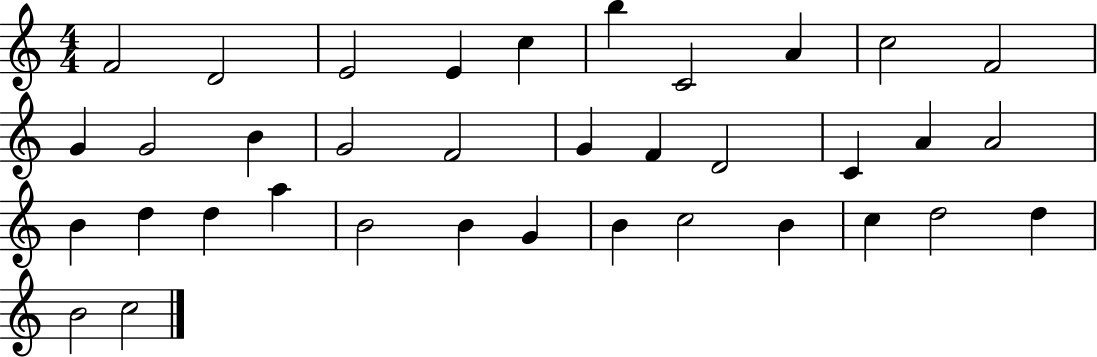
{
  \clef treble
  \numericTimeSignature
  \time 4/4
  \key c \major
  f'2 d'2 | e'2 e'4 c''4 | b''4 c'2 a'4 | c''2 f'2 | \break g'4 g'2 b'4 | g'2 f'2 | g'4 f'4 d'2 | c'4 a'4 a'2 | \break b'4 d''4 d''4 a''4 | b'2 b'4 g'4 | b'4 c''2 b'4 | c''4 d''2 d''4 | \break b'2 c''2 | \bar "|."
}